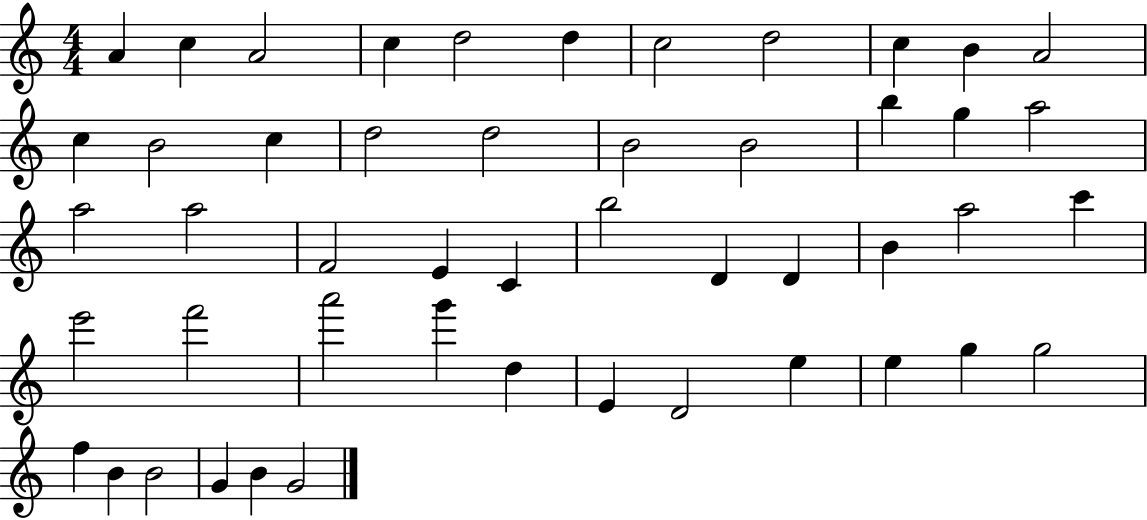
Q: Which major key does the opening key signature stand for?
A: C major